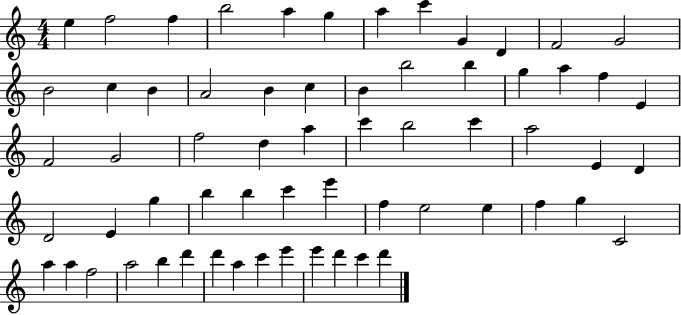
X:1
T:
M:4/4
L:1/8
K:C
e2 f4 f2 | b4 a2 g2 | a2 c'2 G2 D2 | F4 G4 |
B4 c2 B2 | A4 B2 c2 | B2 b4 b2 | g2 a2 f2 E2 |
F4 G4 | f4 d2 a2 | c'2 b4 c'2 | a4 E2 D2 |
D4 E2 g2 | b2 b2 c'2 e'2 | f2 e4 e2 | f2 g2 C4 |
a2 a2 f4 | a4 b2 d'2 | d'2 a2 c'2 e'2 | e'2 d'2 c'2 d'2 |]